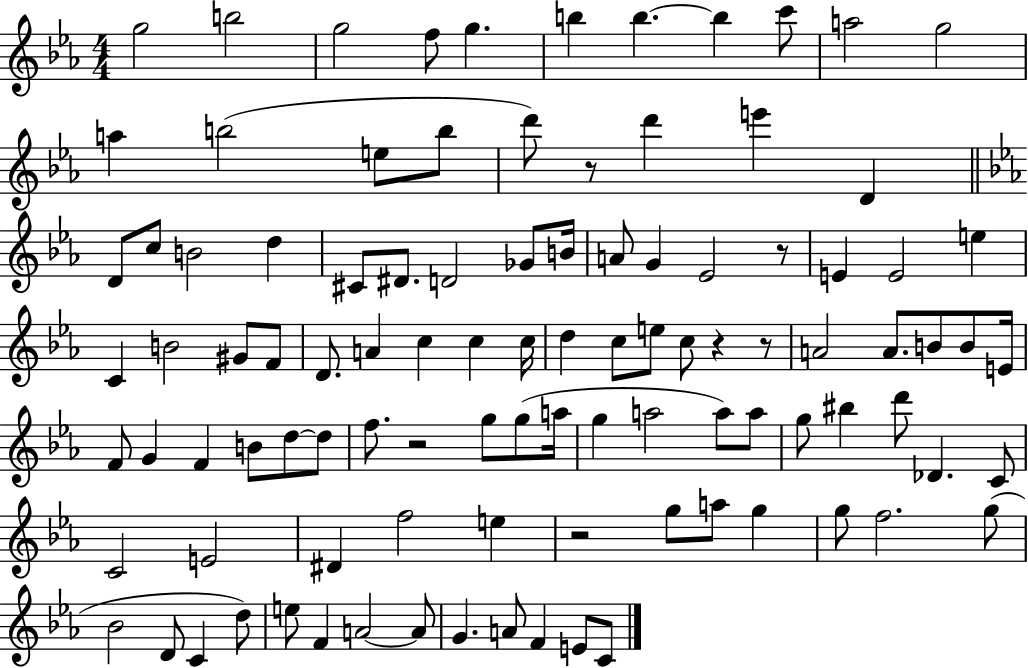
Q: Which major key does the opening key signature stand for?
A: Eb major